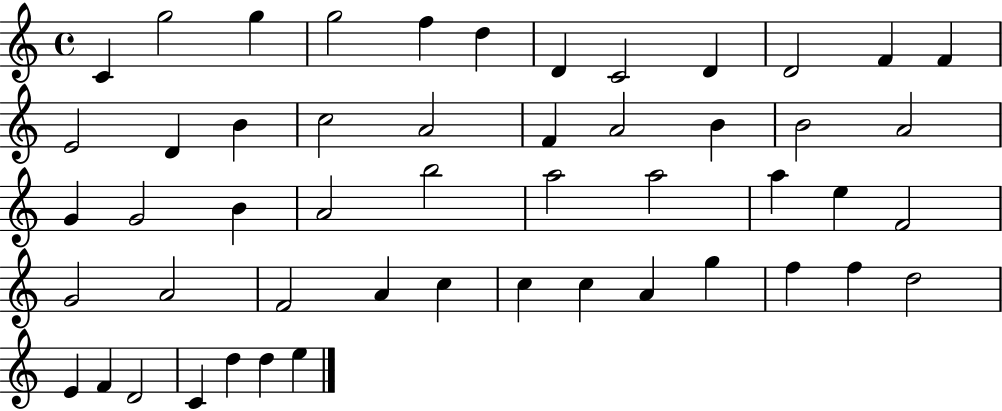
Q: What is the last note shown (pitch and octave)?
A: E5